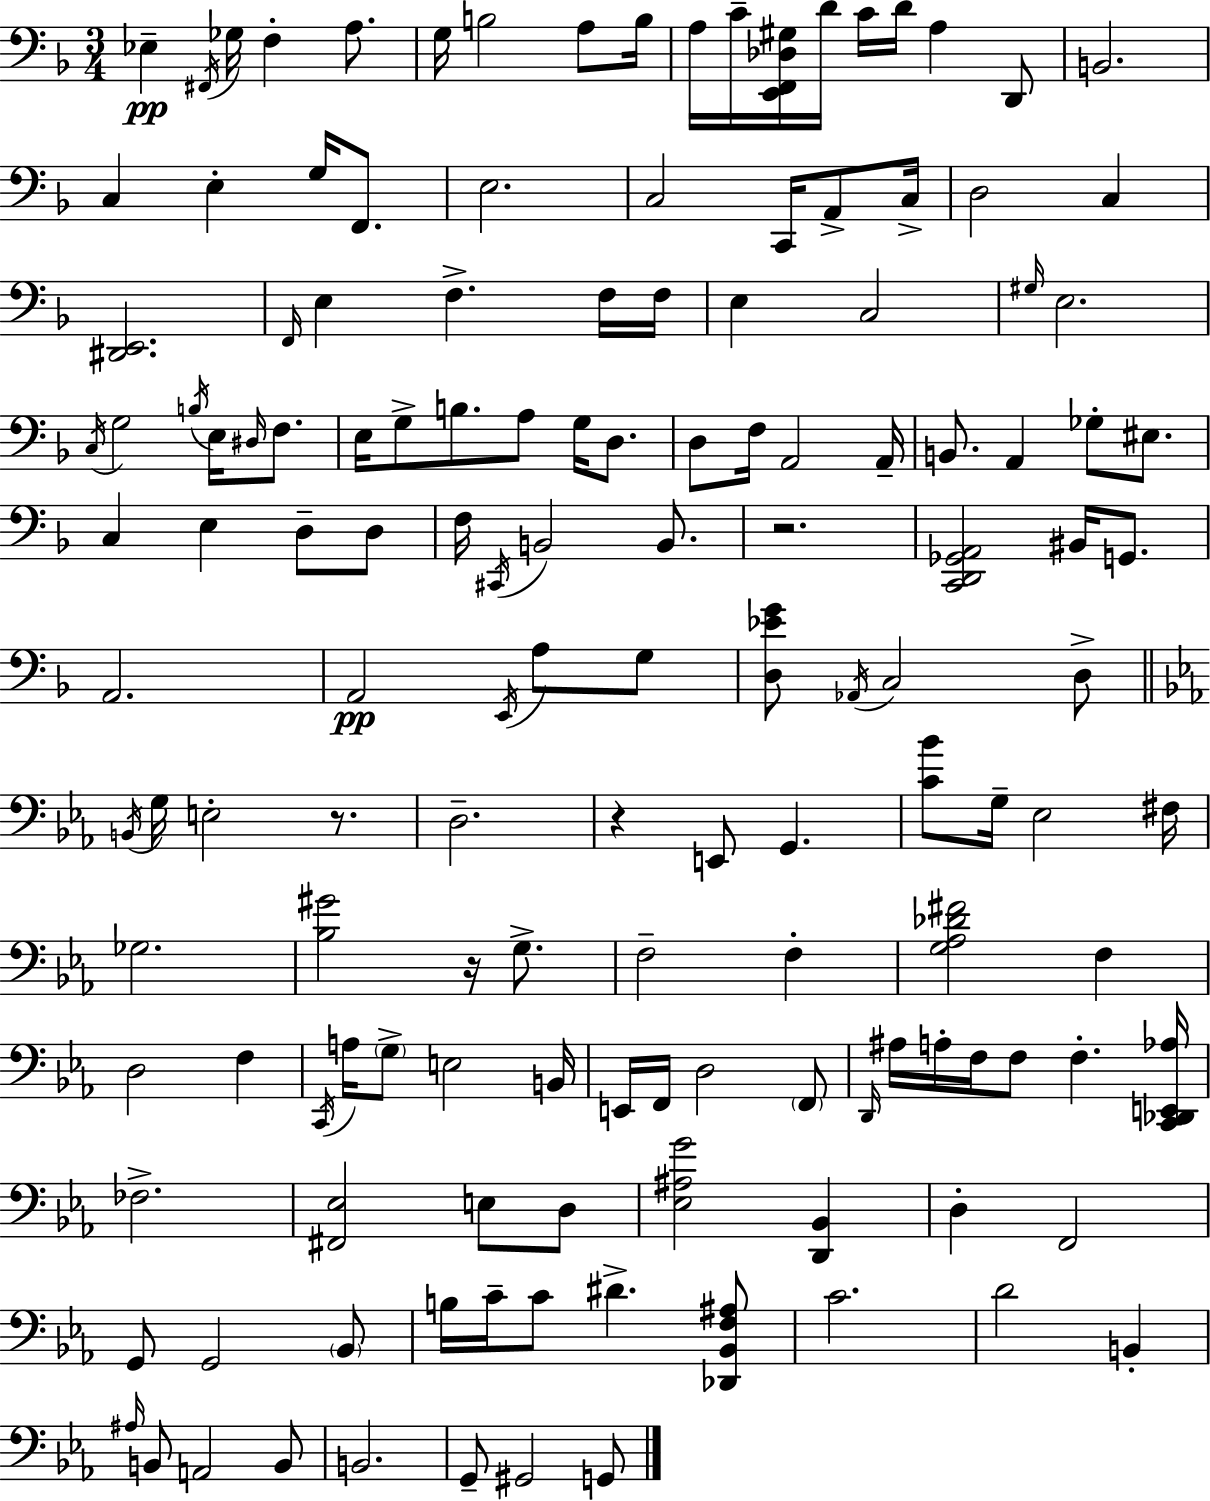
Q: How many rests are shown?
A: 4